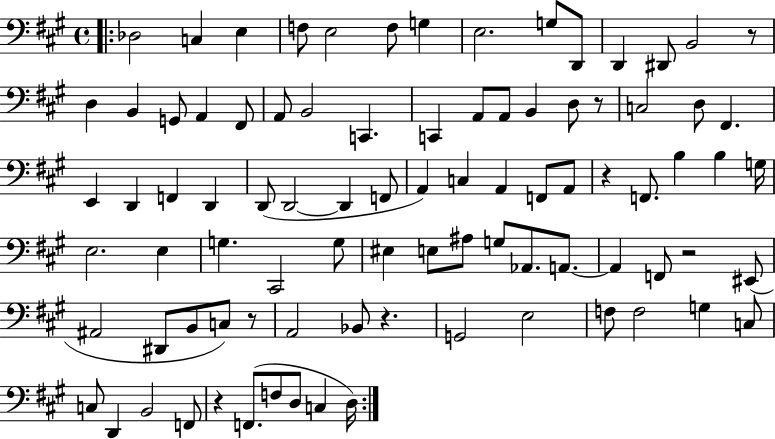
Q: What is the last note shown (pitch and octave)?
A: D3